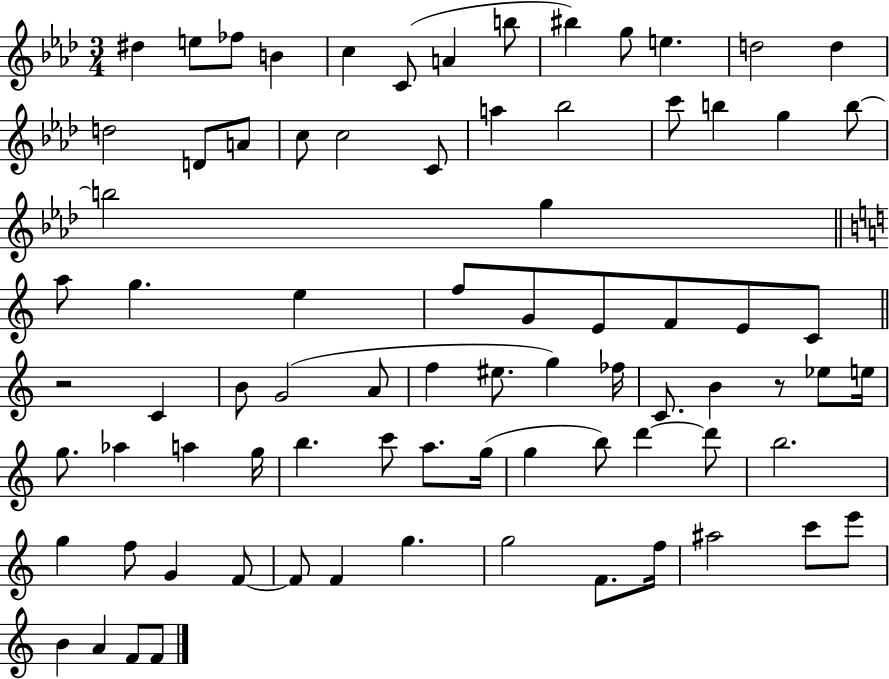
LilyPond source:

{
  \clef treble
  \numericTimeSignature
  \time 3/4
  \key aes \major
  dis''4 e''8 fes''8 b'4 | c''4 c'8( a'4 b''8 | bis''4) g''8 e''4. | d''2 d''4 | \break d''2 d'8 a'8 | c''8 c''2 c'8 | a''4 bes''2 | c'''8 b''4 g''4 b''8~ | \break b''2 g''4 | \bar "||" \break \key c \major a''8 g''4. e''4 | f''8 g'8 e'8 f'8 e'8 c'8 | \bar "||" \break \key c \major r2 c'4 | b'8 g'2( a'8 | f''4 eis''8. g''4) fes''16 | c'8. b'4 r8 ees''8 e''16 | \break g''8. aes''4 a''4 g''16 | b''4. c'''8 a''8. g''16( | g''4 b''8) d'''4~ d'''8 | b''2. | \break g''4 f''8 g'4 f'8~ | f'8 f'4 g''4. | g''2 f'8. f''16 | ais''2 c'''8 e'''8 | \break b'4 a'4 f'8 f'8 | \bar "|."
}